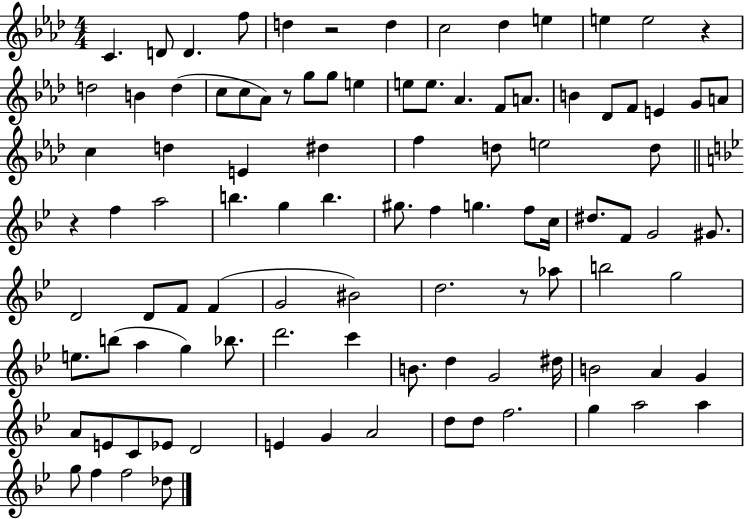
{
  \clef treble
  \numericTimeSignature
  \time 4/4
  \key aes \major
  c'4. d'8 d'4. f''8 | d''4 r2 d''4 | c''2 des''4 e''4 | e''4 e''2 r4 | \break d''2 b'4 d''4( | c''8 c''8 aes'8) r8 g''8 g''8 e''4 | e''8 e''8. aes'4. f'8 a'8. | b'4 des'8 f'8 e'4 g'8 a'8 | \break c''4 d''4 e'4 dis''4 | f''4 d''8 e''2 d''8 | \bar "||" \break \key g \minor r4 f''4 a''2 | b''4. g''4 b''4. | gis''8. f''4 g''4. f''8 c''16 | dis''8. f'8 g'2 gis'8. | \break d'2 d'8 f'8 f'4( | g'2 bis'2) | d''2. r8 aes''8 | b''2 g''2 | \break e''8. b''8( a''4 g''4) bes''8. | d'''2. c'''4 | b'8. d''4 g'2 dis''16 | b'2 a'4 g'4 | \break a'8 e'8 c'8 ees'8 d'2 | e'4 g'4 a'2 | d''8 d''8 f''2. | g''4 a''2 a''4 | \break g''8 f''4 f''2 des''8 | \bar "|."
}